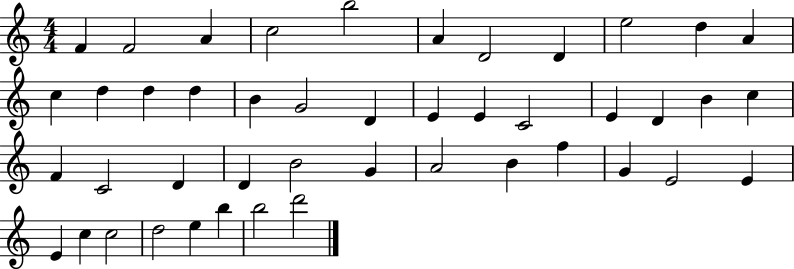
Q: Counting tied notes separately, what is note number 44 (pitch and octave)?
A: B5